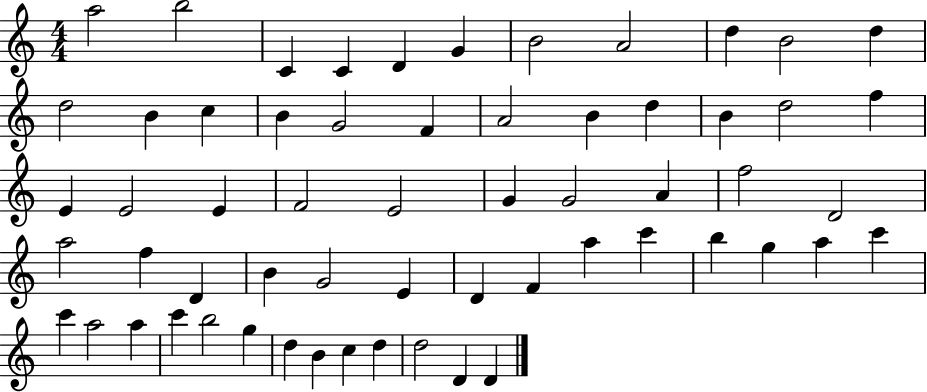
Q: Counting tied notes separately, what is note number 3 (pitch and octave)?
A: C4